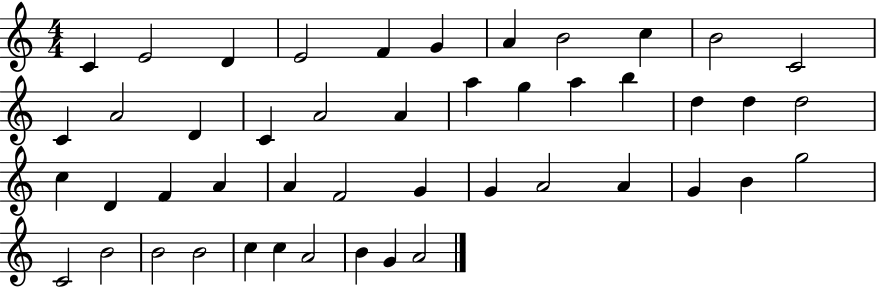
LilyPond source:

{
  \clef treble
  \numericTimeSignature
  \time 4/4
  \key c \major
  c'4 e'2 d'4 | e'2 f'4 g'4 | a'4 b'2 c''4 | b'2 c'2 | \break c'4 a'2 d'4 | c'4 a'2 a'4 | a''4 g''4 a''4 b''4 | d''4 d''4 d''2 | \break c''4 d'4 f'4 a'4 | a'4 f'2 g'4 | g'4 a'2 a'4 | g'4 b'4 g''2 | \break c'2 b'2 | b'2 b'2 | c''4 c''4 a'2 | b'4 g'4 a'2 | \break \bar "|."
}